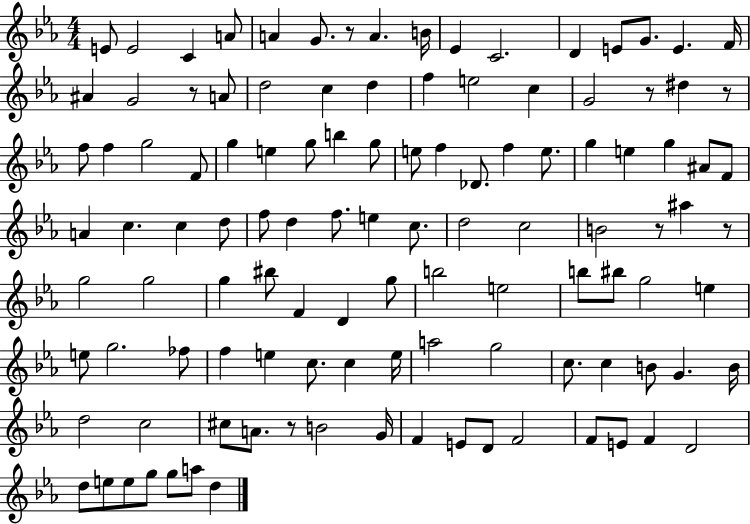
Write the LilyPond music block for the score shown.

{
  \clef treble
  \numericTimeSignature
  \time 4/4
  \key ees \major
  e'8 e'2 c'4 a'8 | a'4 g'8. r8 a'4. b'16 | ees'4 c'2. | d'4 e'8 g'8. e'4. f'16 | \break ais'4 g'2 r8 a'8 | d''2 c''4 d''4 | f''4 e''2 c''4 | g'2 r8 dis''4 r8 | \break f''8 f''4 g''2 f'8 | g''4 e''4 g''8 b''4 g''8 | e''8 f''4 des'8. f''4 e''8. | g''4 e''4 g''4 ais'8 f'8 | \break a'4 c''4. c''4 d''8 | f''8 d''4 f''8. e''4 c''8. | d''2 c''2 | b'2 r8 ais''4 r8 | \break g''2 g''2 | g''4 bis''8 f'4 d'4 g''8 | b''2 e''2 | b''8 bis''8 g''2 e''4 | \break e''8 g''2. fes''8 | f''4 e''4 c''8. c''4 e''16 | a''2 g''2 | c''8. c''4 b'8 g'4. b'16 | \break d''2 c''2 | cis''8 a'8. r8 b'2 g'16 | f'4 e'8 d'8 f'2 | f'8 e'8 f'4 d'2 | \break d''8 e''8 e''8 g''8 g''8 a''8 d''4 | \bar "|."
}